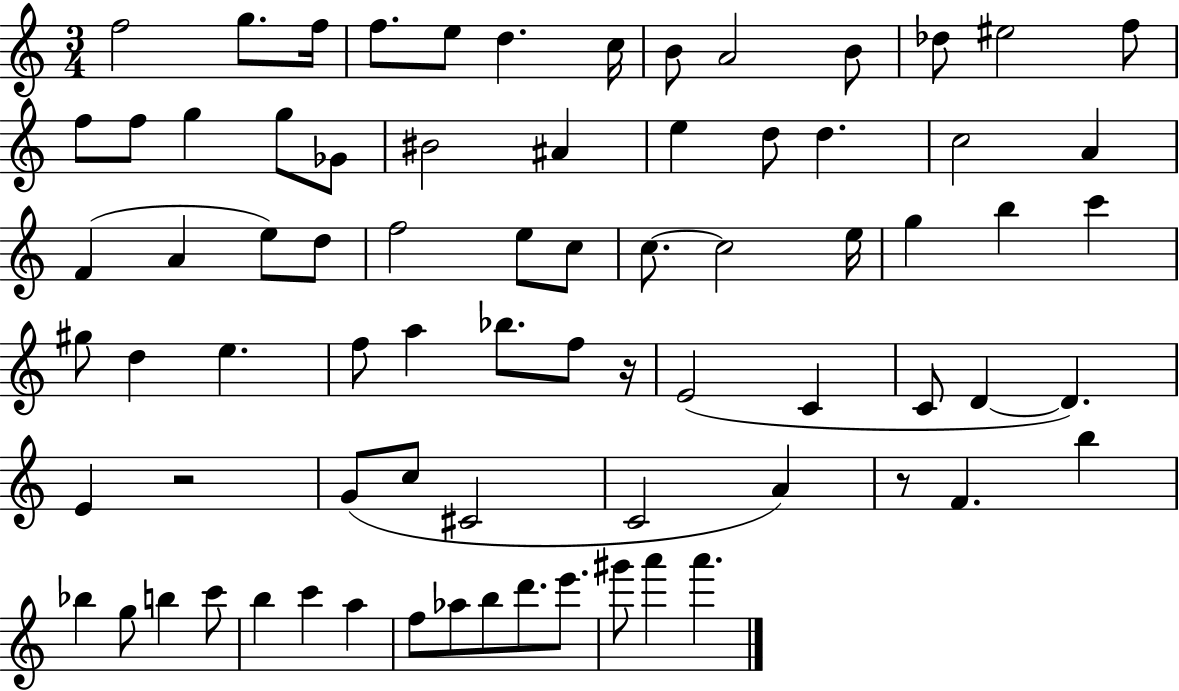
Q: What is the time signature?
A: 3/4